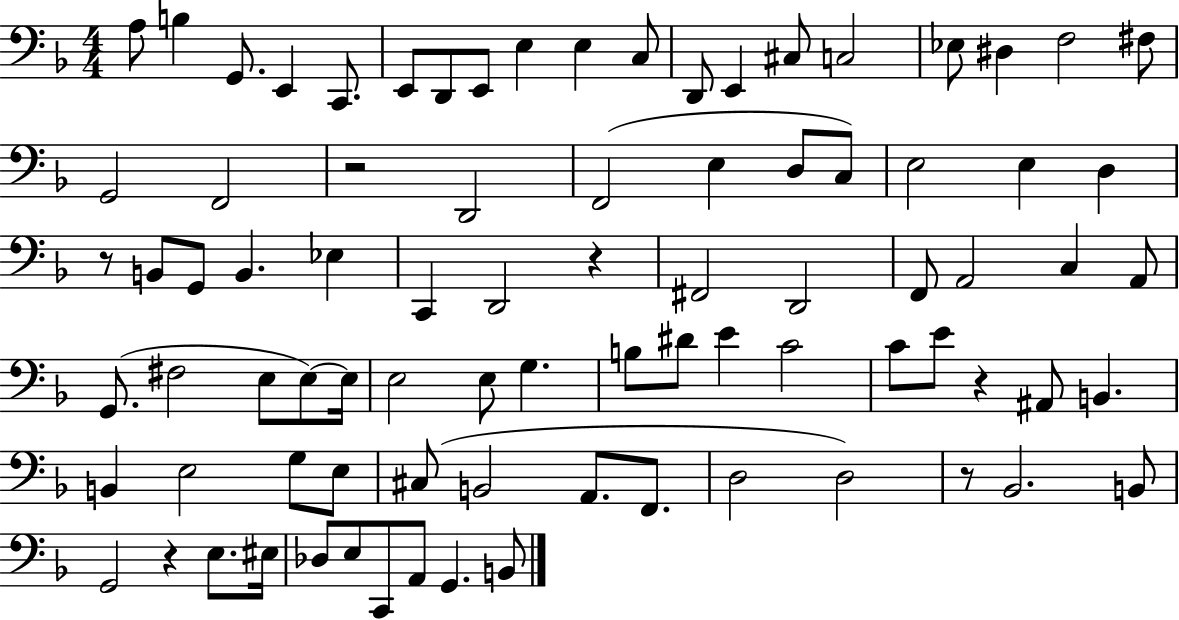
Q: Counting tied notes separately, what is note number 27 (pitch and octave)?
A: E3